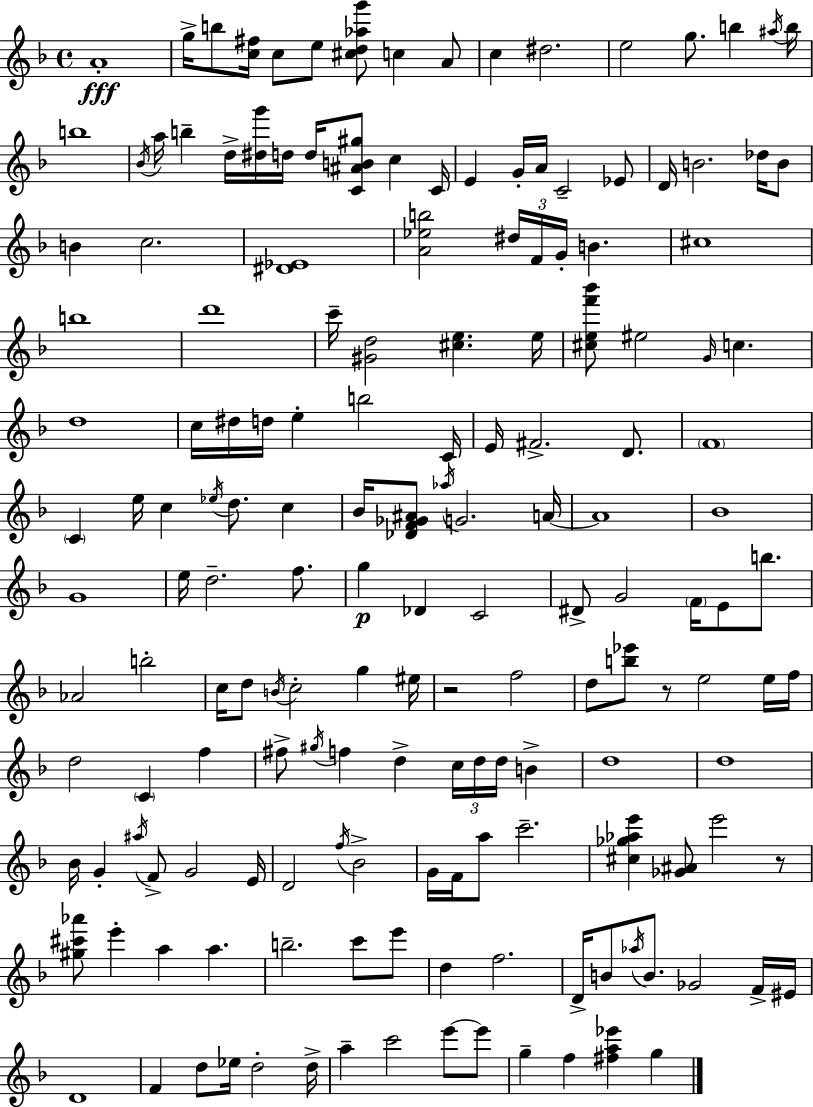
A4/w G5/s B5/e [C5,F#5]/s C5/e E5/e [C#5,D5,Ab5,G6]/e C5/q A4/e C5/q D#5/h. E5/h G5/e. B5/q {A#5/s} B5/s B5/w {Bb4/s} A5/s B5/q D5/s [D#5,G6]/s D5/s D5/s [C4,A#4,B4,G#5]/e C5/q C4/s E4/q G4/s A4/s C4/h Eb4/e D4/s B4/h. Db5/s B4/e B4/q C5/h. [D#4,Eb4]/w [A4,Eb5,B5]/h 3(D#5/s F4/s G4/s) B4/q. C#5/w B5/w D6/w C6/s [G#4,D5]/h [C#5,E5]/q. E5/s [C#5,E5,F6,Bb6]/e E#5/h {G4/s} C5/q. D5/w C5/s D#5/s D5/s E5/q B5/h C4/s E4/s F#4/h. D4/e. F4/w C4/q E5/s C5/q {Eb5/s} D5/e. C5/q Bb4/s [Db4,F4,Gb4,A#4]/e {Ab5/s} G4/h. A4/s A4/w Bb4/w G4/w E5/s D5/h. F5/e. G5/q Db4/q C4/h D#4/e G4/h F4/s E4/e B5/e. Ab4/h B5/h C5/s D5/e {B4/s} C5/h G5/q E#5/s R/h F5/h D5/e [B5,Eb6]/e R/e E5/h E5/s F5/s D5/h C4/q F5/q F#5/e {G#5/s} F5/q D5/q 3(C5/s D5/s D5/s) B4/q D5/w D5/w Bb4/s G4/q {A#5/s} F4/e G4/h E4/s D4/h {F5/s} Bb4/h G4/s F4/s A5/e C6/h. [C#5,Gb5,Ab5,E6]/q [Gb4,A#4]/e E6/h R/e [G#5,C#6,Ab6]/e E6/q A5/q A5/q. B5/h. C6/e E6/e D5/q F5/h. D4/s B4/e {Ab5/s} B4/e. Gb4/h F4/s E#4/s D4/w F4/q D5/e Eb5/s D5/h D5/s A5/q C6/h E6/e E6/e G5/q F5/q [F#5,A5,Eb6]/q G5/q